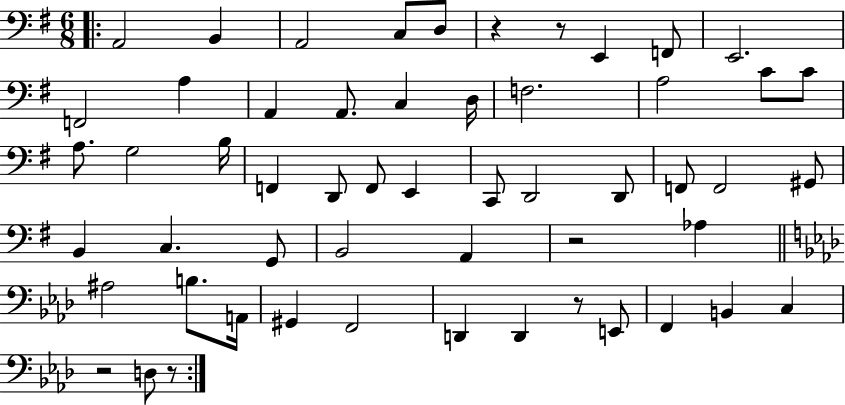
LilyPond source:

{
  \clef bass
  \numericTimeSignature
  \time 6/8
  \key g \major
  \repeat volta 2 { \bar ".|:" a,2 b,4 | a,2 c8 d8 | r4 r8 e,4 f,8 | e,2. | \break f,2 a4 | a,4 a,8. c4 d16 | f2. | a2 c'8 c'8 | \break a8. g2 b16 | f,4 d,8 f,8 e,4 | c,8 d,2 d,8 | f,8 f,2 gis,8 | \break b,4 c4. g,8 | b,2 a,4 | r2 aes4 | \bar "||" \break \key aes \major ais2 b8. a,16 | gis,4 f,2 | d,4 d,4 r8 e,8 | f,4 b,4 c4 | \break r2 d8 r8 | }
}